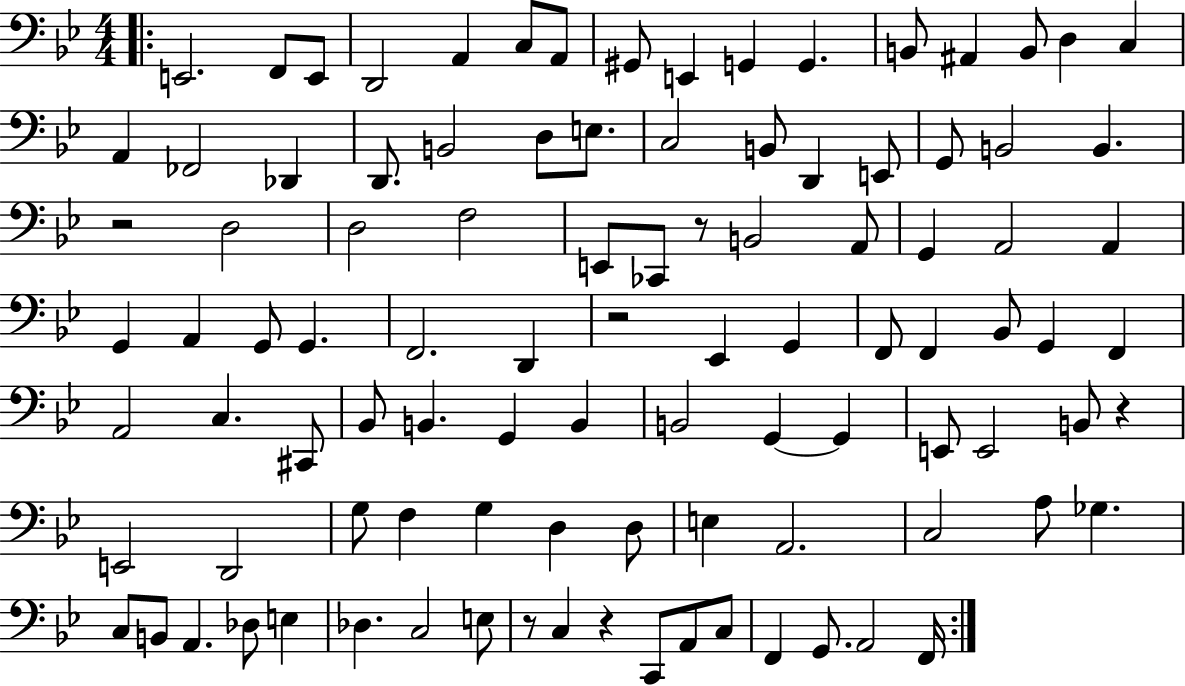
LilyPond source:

{
  \clef bass
  \numericTimeSignature
  \time 4/4
  \key bes \major
  \repeat volta 2 { \bar ".|:" e,2. f,8 e,8 | d,2 a,4 c8 a,8 | gis,8 e,4 g,4 g,4. | b,8 ais,4 b,8 d4 c4 | \break a,4 fes,2 des,4 | d,8. b,2 d8 e8. | c2 b,8 d,4 e,8 | g,8 b,2 b,4. | \break r2 d2 | d2 f2 | e,8 ces,8 r8 b,2 a,8 | g,4 a,2 a,4 | \break g,4 a,4 g,8 g,4. | f,2. d,4 | r2 ees,4 g,4 | f,8 f,4 bes,8 g,4 f,4 | \break a,2 c4. cis,8 | bes,8 b,4. g,4 b,4 | b,2 g,4~ g,4 | e,8 e,2 b,8 r4 | \break e,2 d,2 | g8 f4 g4 d4 d8 | e4 a,2. | c2 a8 ges4. | \break c8 b,8 a,4. des8 e4 | des4. c2 e8 | r8 c4 r4 c,8 a,8 c8 | f,4 g,8. a,2 f,16 | \break }
}